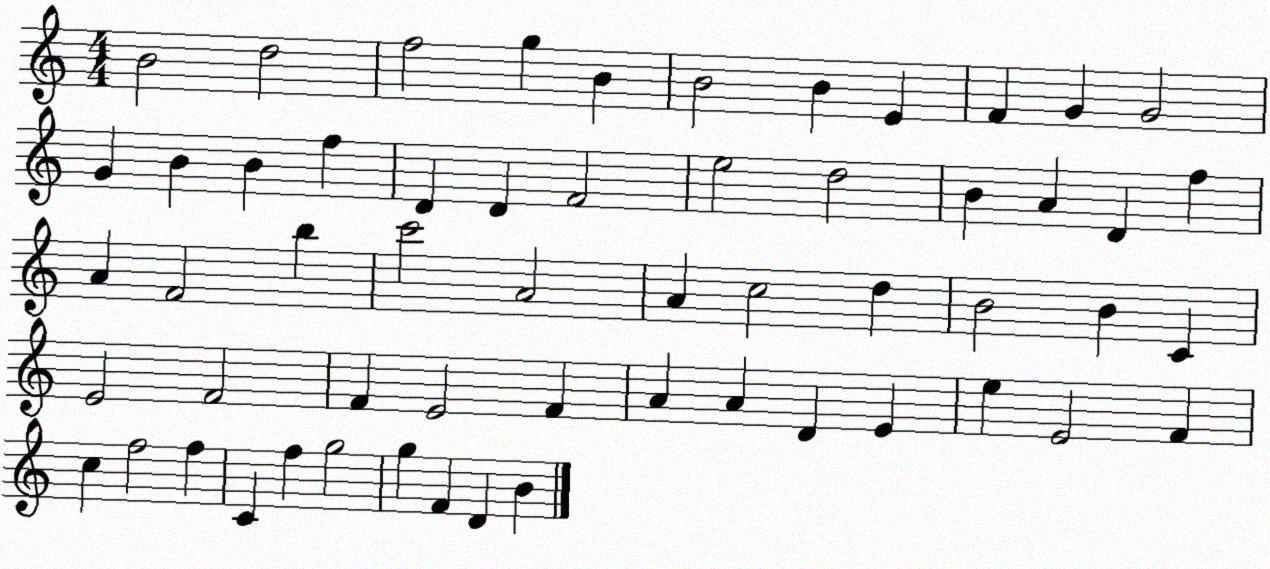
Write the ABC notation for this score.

X:1
T:
M:4/4
L:1/8
K:C
B4 d4 | f4 g2 B2 | B4 B2 E2 | F2 G2 G4 |
G2 B2 B2 f2 | D2 D2 F4 | e4 d4 | B2 A2 D2 f2 |
A2 F4 b2 | c'4 A4 | A2 c4 d2 | B4 B2 C2 |
E4 F4 | F2 E4 F2 | A2 A2 D2 E2 | e2 E4 F2 |
c2 f4 f2 | C2 f2 g4 | g2 F2 D2 B2 |]